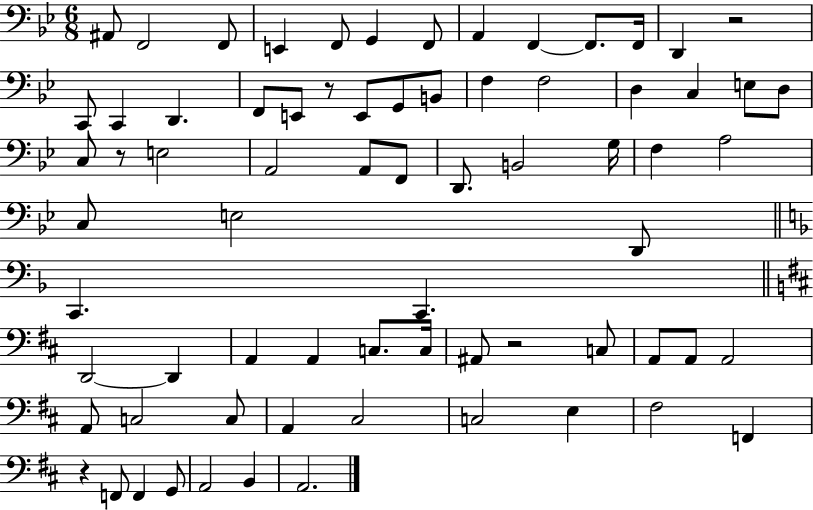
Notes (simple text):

A#2/e F2/h F2/e E2/q F2/e G2/q F2/e A2/q F2/q F2/e. F2/s D2/q R/h C2/e C2/q D2/q. F2/e E2/e R/e E2/e G2/e B2/e F3/q F3/h D3/q C3/q E3/e D3/e C3/e R/e E3/h A2/h A2/e F2/e D2/e. B2/h G3/s F3/q A3/h C3/e E3/h D2/e C2/q. C2/q. D2/h D2/q A2/q A2/q C3/e. C3/s A#2/e R/h C3/e A2/e A2/e A2/h A2/e C3/h C3/e A2/q C#3/h C3/h E3/q F#3/h F2/q R/q F2/e F2/q G2/e A2/h B2/q A2/h.